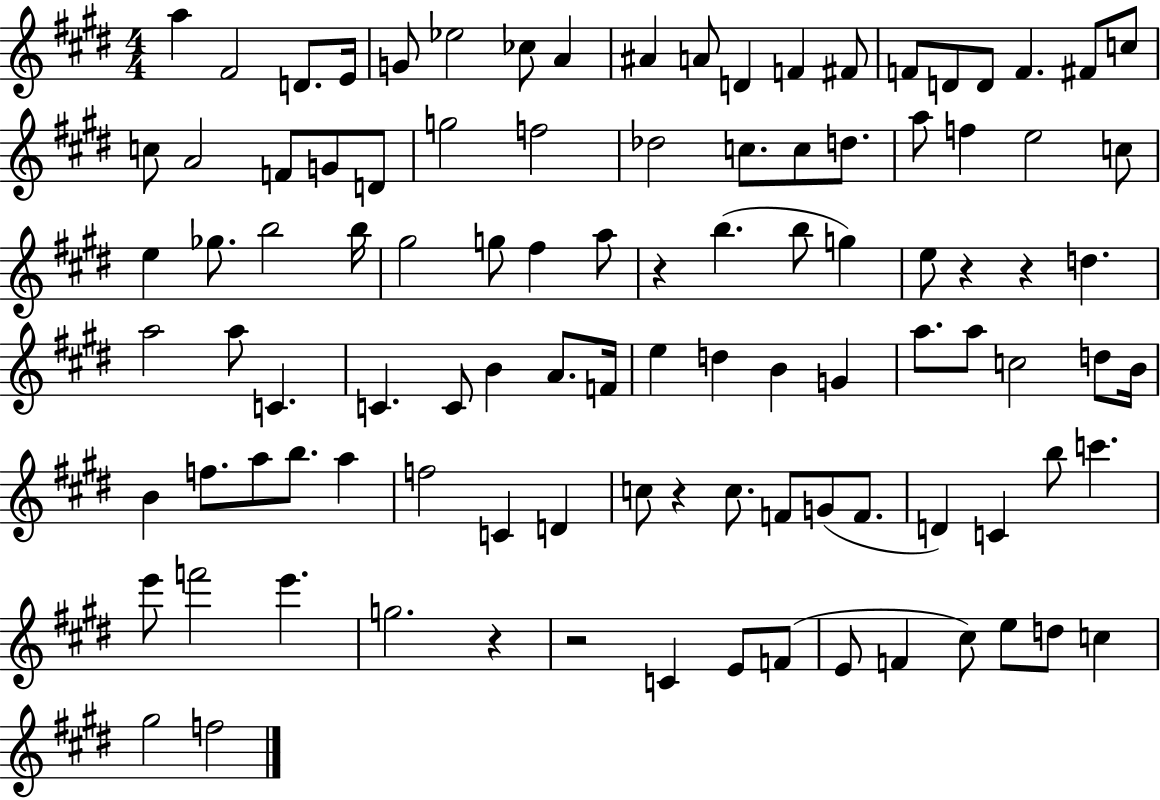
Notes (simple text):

A5/q F#4/h D4/e. E4/s G4/e Eb5/h Cb5/e A4/q A#4/q A4/e D4/q F4/q F#4/e F4/e D4/e D4/e F4/q. F#4/e C5/e C5/e A4/h F4/e G4/e D4/e G5/h F5/h Db5/h C5/e. C5/e D5/e. A5/e F5/q E5/h C5/e E5/q Gb5/e. B5/h B5/s G#5/h G5/e F#5/q A5/e R/q B5/q. B5/e G5/q E5/e R/q R/q D5/q. A5/h A5/e C4/q. C4/q. C4/e B4/q A4/e. F4/s E5/q D5/q B4/q G4/q A5/e. A5/e C5/h D5/e B4/s B4/q F5/e. A5/e B5/e. A5/q F5/h C4/q D4/q C5/e R/q C5/e. F4/e G4/e F4/e. D4/q C4/q B5/e C6/q. E6/e F6/h E6/q. G5/h. R/q R/h C4/q E4/e F4/e E4/e F4/q C#5/e E5/e D5/e C5/q G#5/h F5/h